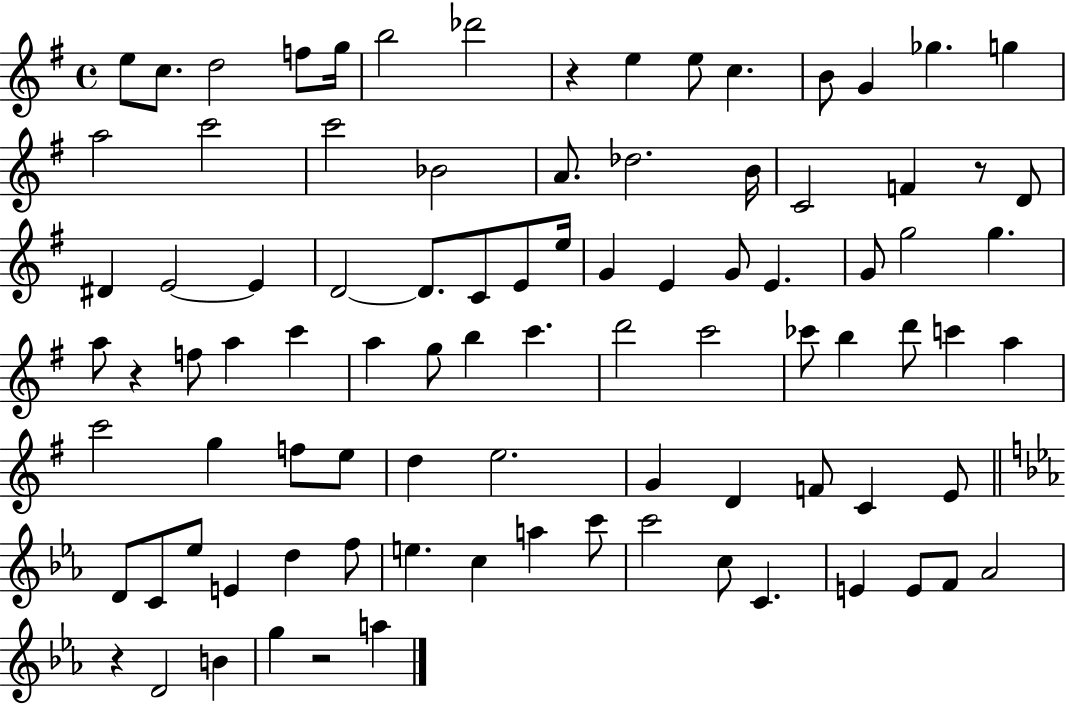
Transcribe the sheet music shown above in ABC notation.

X:1
T:
M:C
L:1/8
K:G
e c3/2 d4 =f g/2 | b4 _d'4 | z2 e2 e c3 | B G2 _g3 =g2 |
a4 c'4 | c'4 _B4 | A3/2 _d6 B/2 | C4 =F2 z D |
^D2 E4- E2 | D4- D3/2 C E e/2 | G2 E2 G E3 | G g4 g3 |
a z2 =f a2 c'2 | a2 g b2 c'3 | d'4 c'4 | _c' b2 d' =c'2 a2 |
c'4 g2 =f e | d2 e6 | G2 D2 =F C2 E ||
K:Cm
D C e =E2 d2 f | =e3 c2 =a2 c' | c'4 c C3 | =E2 =E F A4 |
z2 D4 =B2 | g2 z4 =a2 |]